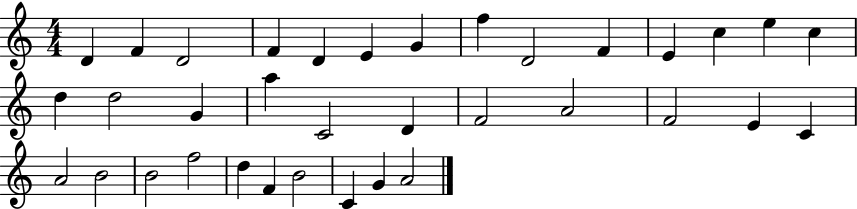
{
  \clef treble
  \numericTimeSignature
  \time 4/4
  \key c \major
  d'4 f'4 d'2 | f'4 d'4 e'4 g'4 | f''4 d'2 f'4 | e'4 c''4 e''4 c''4 | \break d''4 d''2 g'4 | a''4 c'2 d'4 | f'2 a'2 | f'2 e'4 c'4 | \break a'2 b'2 | b'2 f''2 | d''4 f'4 b'2 | c'4 g'4 a'2 | \break \bar "|."
}